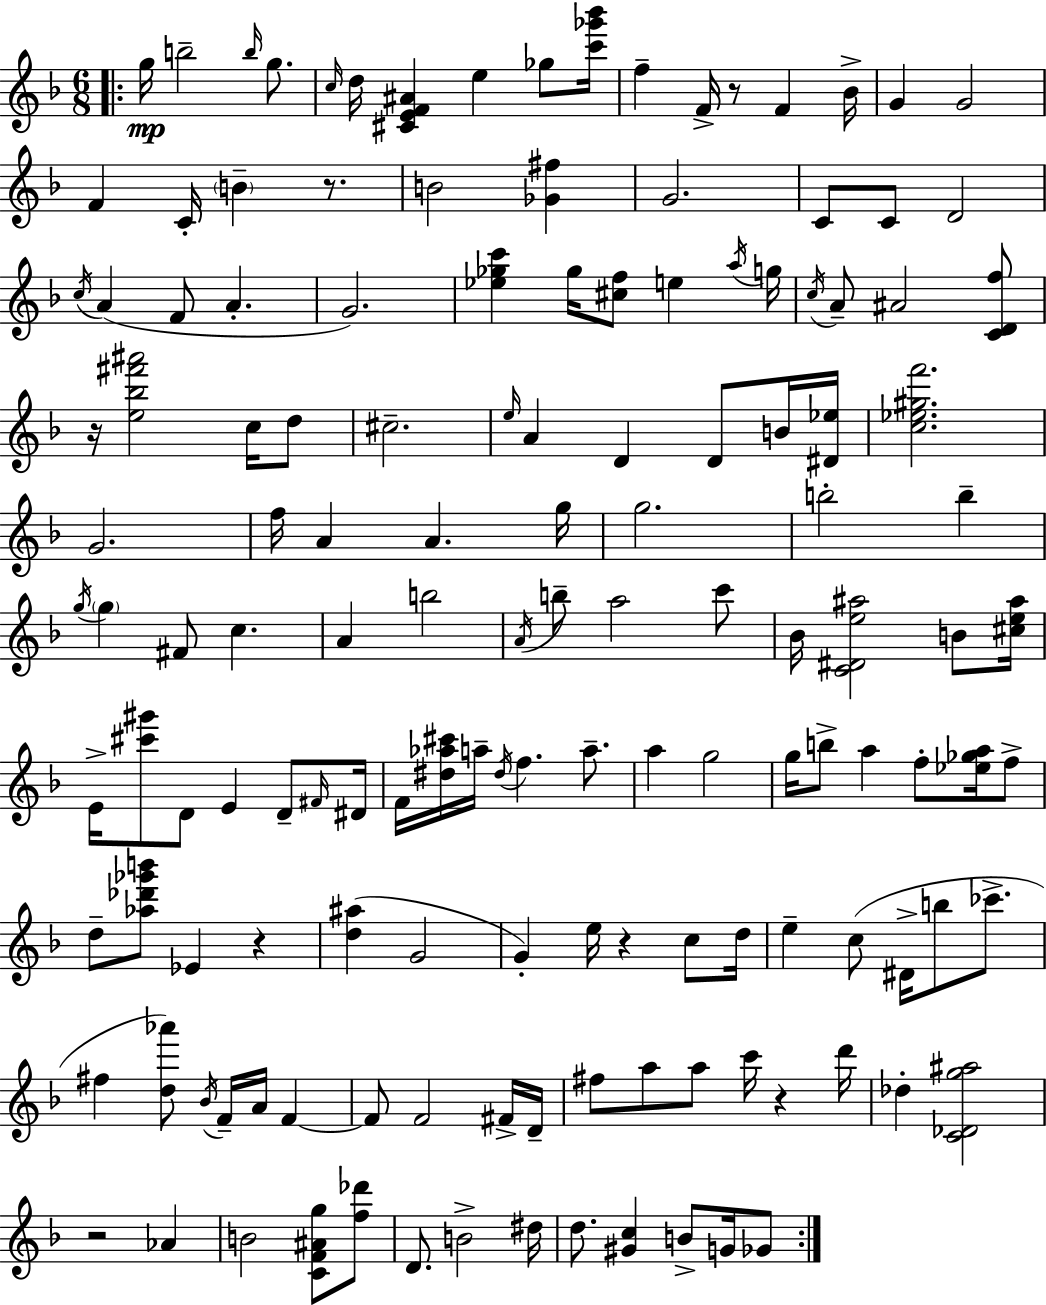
{
  \clef treble
  \numericTimeSignature
  \time 6/8
  \key d \minor
  \repeat volta 2 { \bar ".|:" g''16\mp b''2-- \grace { b''16 } g''8. | \grace { c''16 } d''16 <cis' e' f' ais'>4 e''4 ges''8 <c''' ges''' bes'''>16 | f''4-- f'16-> r8 f'4 bes'16-> | g'4 g'2 | \break f'4 c'16-. \parenthesize b'4-- r8. | b'2 <ges' fis''>4 | g'2. | c'8 c'8 d'2 | \break \acciaccatura { c''16 }( a'4 f'8 a'4.-. | g'2.) | <ees'' ges'' c'''>4 ges''16 <cis'' f''>8 e''4 \acciaccatura { a''16 } g''16 | \acciaccatura { c''16 } a'8-- ais'2 <c' d' f''>8 | \break r16 <e'' bes'' fis''' ais'''>2 c''16 d''8 | cis''2.-- | \grace { e''16 } a'4 d'4 d'8 b'16 <dis' ees''>16 | <c'' ees'' gis'' f'''>2. | \break g'2. | f''16 a'4 a'4. g''16 | g''2. | b''2-. b''4-- | \break \acciaccatura { g''16 } \parenthesize g''4 fis'8 c''4. | a'4 b''2 | \acciaccatura { a'16 } b''8-- a''2 c'''8 | bes'16 <c' dis' e'' ais''>2 b'8 <cis'' e'' ais''>16 | \break e'16-> <cis''' gis'''>8 d'8 e'4 d'8-- \grace { fis'16 } dis'16 | f'16 <dis'' aes'' cis'''>16 a''16-- \acciaccatura { dis''16 } f''4. a''8.-- | a''4 g''2 | g''16 b''8-> a''4 f''8-. <ees'' ges'' a''>16 f''8-> | \break d''8-- <aes'' des''' ges''' b'''>8 ees'4 r4 | <d'' ais''>4( g'2 | g'4-.) e''16 r4 c''8 d''16 | e''4-- c''8( dis'16-> b''8 ces'''8.-> | \break fis''4 <d'' aes'''>8) \acciaccatura { bes'16 } f'16-- a'16 f'4~ | f'8 f'2 fis'16-> d'16-- | fis''8 a''8 a''8 c'''16 r4 d'''16 | des''4-. <c' des' g'' ais''>2 | \break r2 aes'4 | b'2 <c' f' ais' g''>8 <f'' des'''>8 | d'8. b'2-> dis''16 | d''8. <gis' c''>4 b'8-> g'16 ges'8 | \break }
}